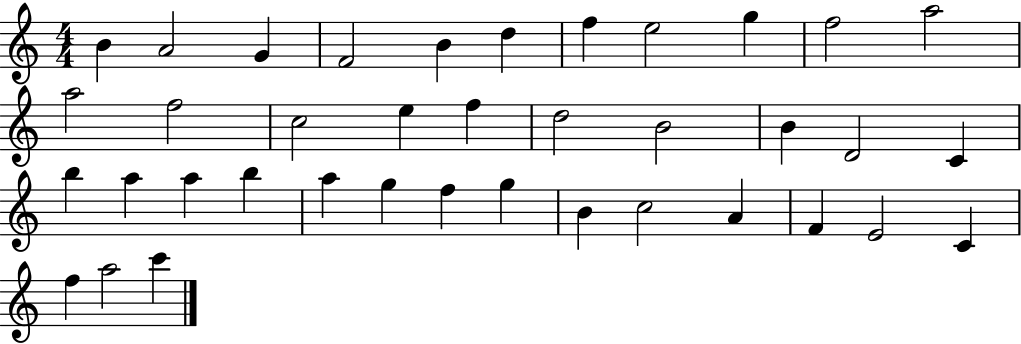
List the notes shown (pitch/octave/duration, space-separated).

B4/q A4/h G4/q F4/h B4/q D5/q F5/q E5/h G5/q F5/h A5/h A5/h F5/h C5/h E5/q F5/q D5/h B4/h B4/q D4/h C4/q B5/q A5/q A5/q B5/q A5/q G5/q F5/q G5/q B4/q C5/h A4/q F4/q E4/h C4/q F5/q A5/h C6/q